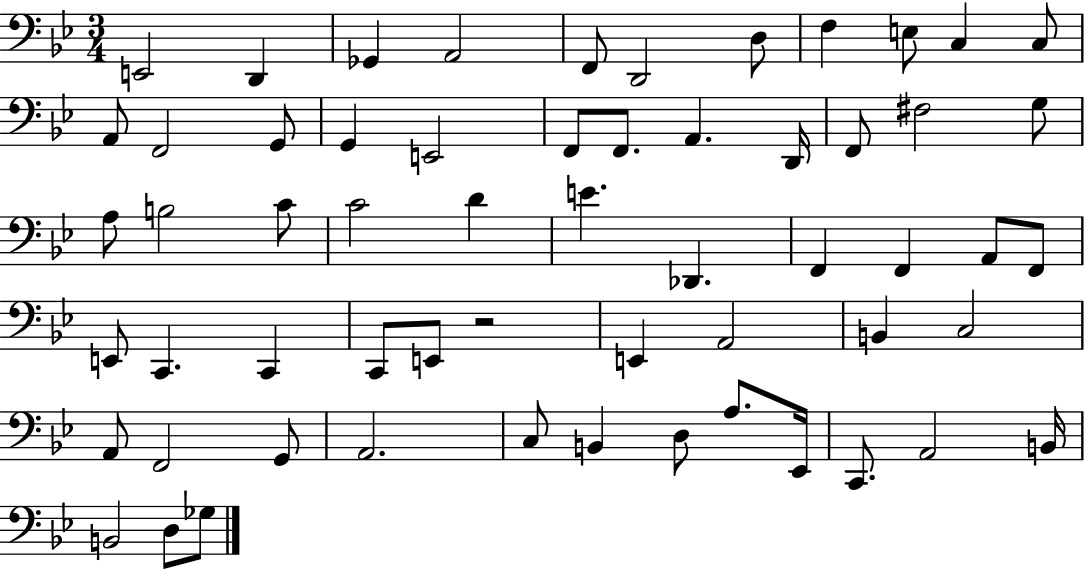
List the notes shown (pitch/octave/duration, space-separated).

E2/h D2/q Gb2/q A2/h F2/e D2/h D3/e F3/q E3/e C3/q C3/e A2/e F2/h G2/e G2/q E2/h F2/e F2/e. A2/q. D2/s F2/e F#3/h G3/e A3/e B3/h C4/e C4/h D4/q E4/q. Db2/q. F2/q F2/q A2/e F2/e E2/e C2/q. C2/q C2/e E2/e R/h E2/q A2/h B2/q C3/h A2/e F2/h G2/e A2/h. C3/e B2/q D3/e A3/e. Eb2/s C2/e. A2/h B2/s B2/h D3/e Gb3/e